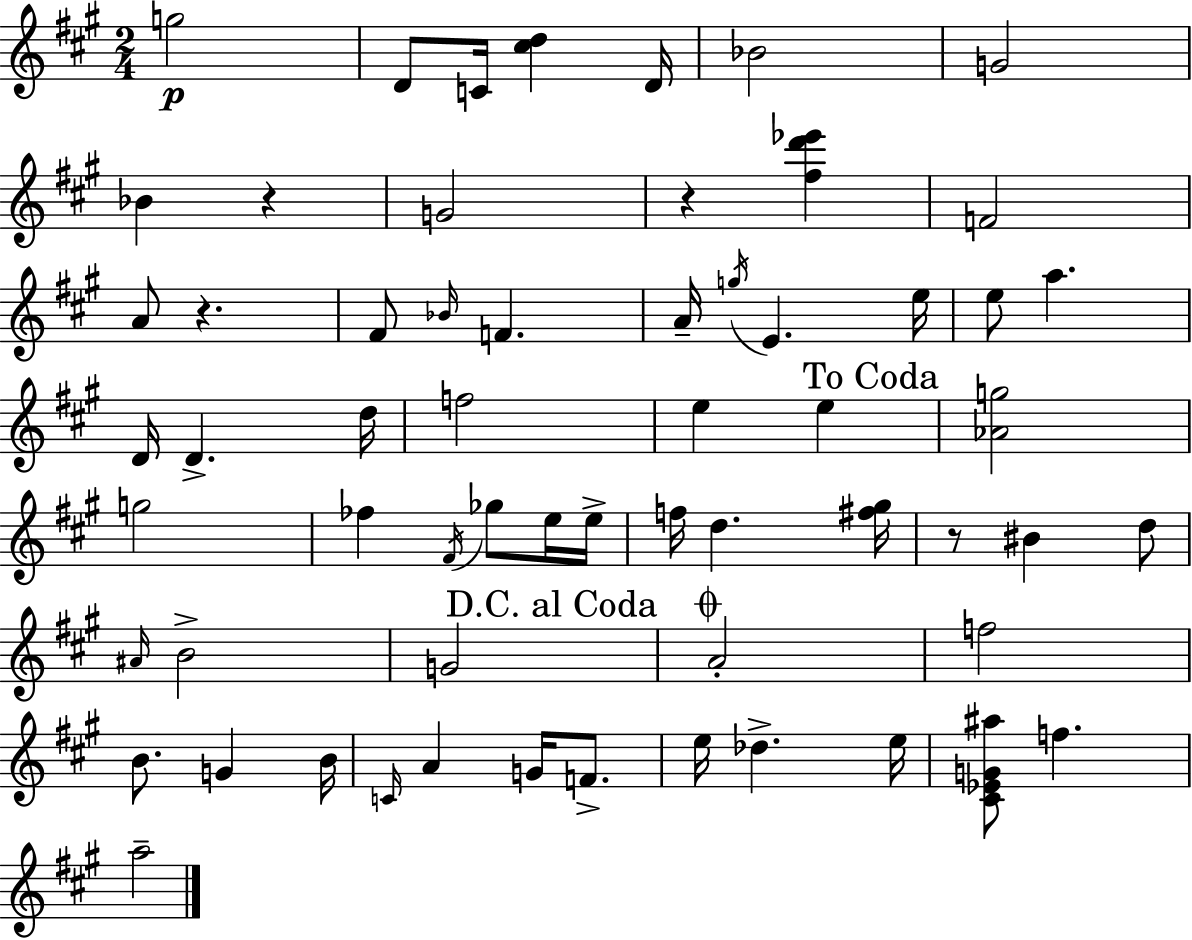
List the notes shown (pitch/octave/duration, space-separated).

G5/h D4/e C4/s [C#5,D5]/q D4/s Bb4/h G4/h Bb4/q R/q G4/h R/q [F#5,D6,Eb6]/q F4/h A4/e R/q. F#4/e {Bb4/s} F4/q. A4/s {G5/s} E4/q. E5/s E5/e A5/q. D4/s D4/q. D5/s F5/h E5/q E5/q [Ab4,G5]/h G5/h Fb5/q {F#4/s} Gb5/e E5/s E5/s F5/s D5/q. [F#5,G#5]/s R/e B#4/q D5/e {A#4/s} B4/h G4/h A4/h F5/h B4/e. G4/q B4/s {C4/s} A4/q G4/s F4/e. E5/s Db5/q. E5/s [C#4,Eb4,G4,A#5]/e F5/q. A5/h